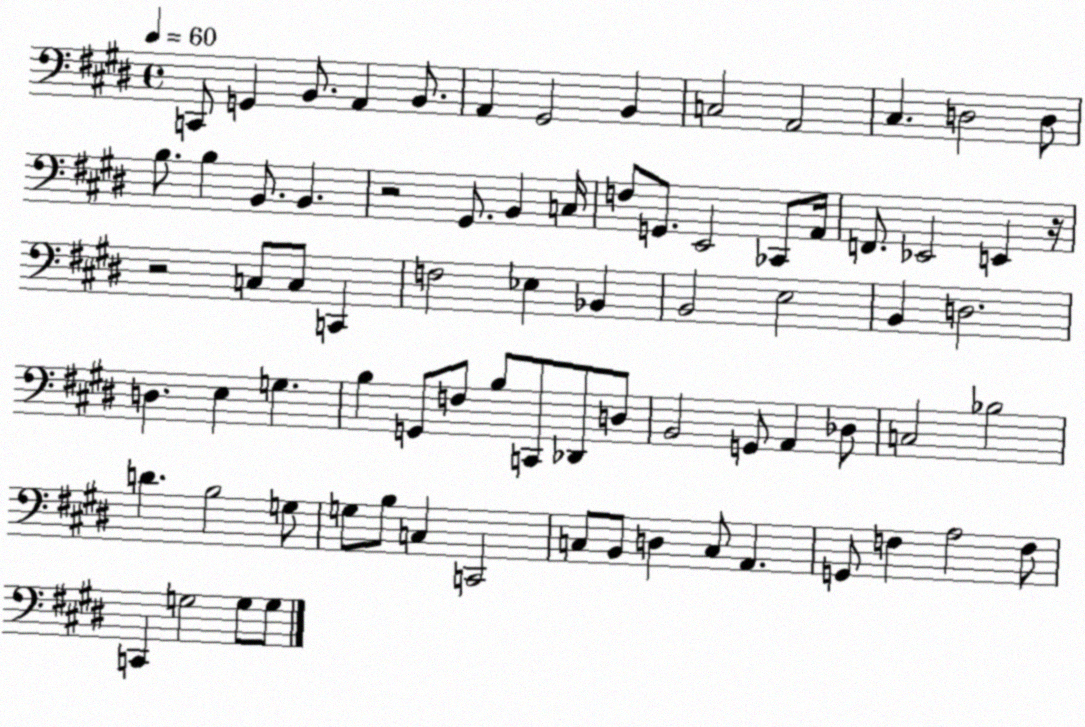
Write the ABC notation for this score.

X:1
T:
M:C
L:1/8
Q:1/4=60
K:E clef=bass
=C,, =G,,2 B,,3/2 A,,2 B,,3/2 | A,,2 G,,4 B,,2 | =C,4 A,,4 | C,3 =D,4 =D, |
B,3/2 B,2 B,,3/2 B,,3 | z4 G,,3/2 B,,2 =C,/2 | =F, =G,,3/2 E,,4 _C,, A,,/2 | =F,,3/2 _E,,4 =E,,2 z/2 |
z4 =C, =C, =C,,2 | =F,4 _E,2 _B,,2 | B,,4 E,4 | B,,2 =D,6 |
=D,3 E,2 =G,3 | B,2 =G,, =F, B, =C,, _D,, =D, | B,,4 =G,, A,,2 _D, | =C,4 _B,4 |
=D3 B,4 =G, | =G, B, =C,2 =C,,4 | =C, B,, =D,2 =C, A,,3 | =G,, =F,2 A,4 =F, |
=C,,2 =G,4 =G, =G, |]